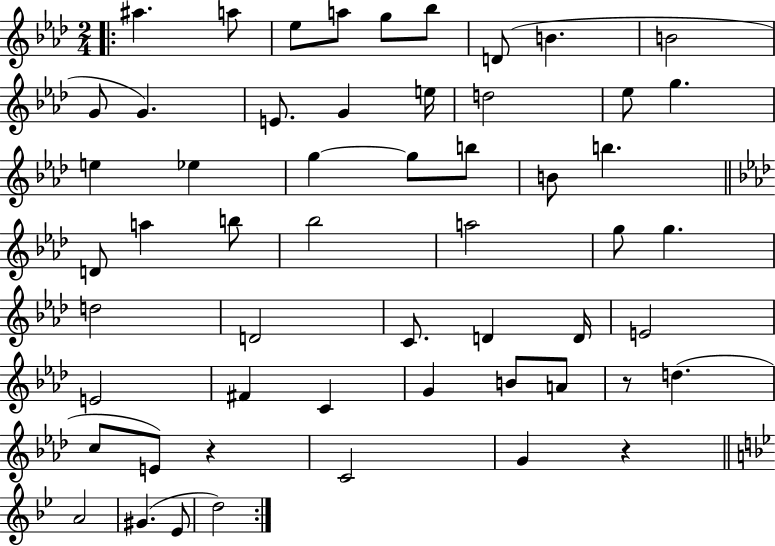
{
  \clef treble
  \numericTimeSignature
  \time 2/4
  \key aes \major
  \repeat volta 2 { \bar ".|:" ais''4. a''8 | ees''8 a''8 g''8 bes''8 | d'8( b'4. | b'2 | \break g'8 g'4.) | e'8. g'4 e''16 | d''2 | ees''8 g''4. | \break e''4 ees''4 | g''4~ g''8 b''8 | b'8 b''4. | \bar "||" \break \key f \minor d'8 a''4 b''8 | bes''2 | a''2 | g''8 g''4. | \break d''2 | d'2 | c'8. d'4 d'16 | e'2 | \break e'2 | fis'4 c'4 | g'4 b'8 a'8 | r8 d''4.( | \break c''8 e'8) r4 | c'2 | g'4 r4 | \bar "||" \break \key g \minor a'2 | gis'4.( ees'8 | d''2) | }
}